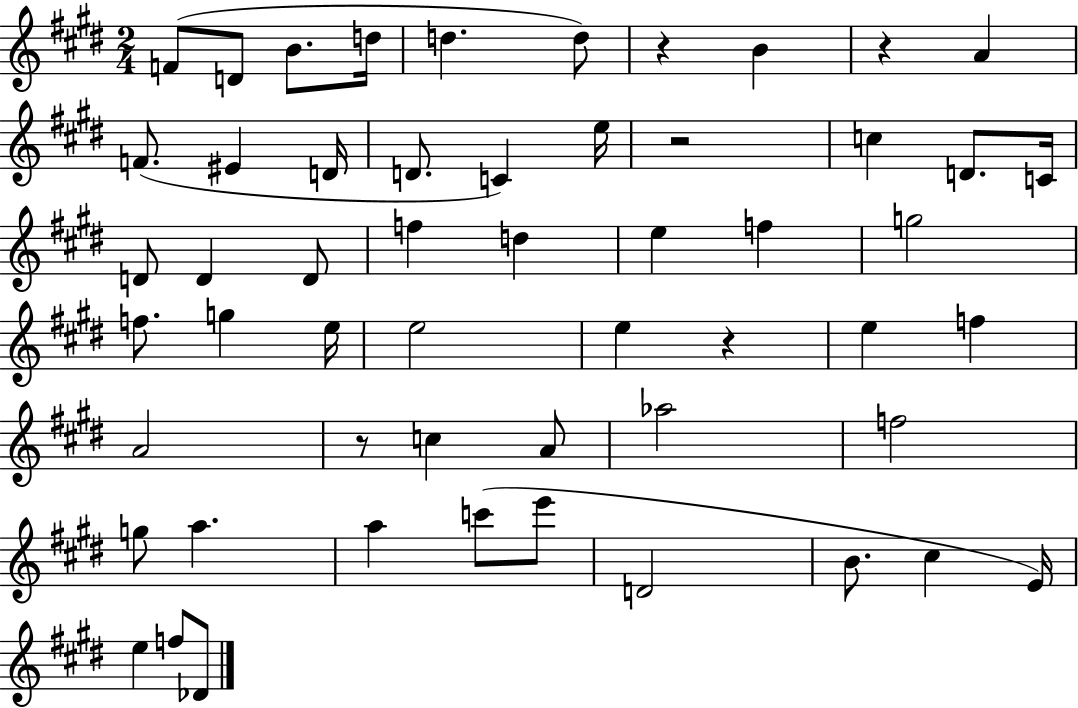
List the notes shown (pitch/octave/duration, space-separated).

F4/e D4/e B4/e. D5/s D5/q. D5/e R/q B4/q R/q A4/q F4/e. E#4/q D4/s D4/e. C4/q E5/s R/h C5/q D4/e. C4/s D4/e D4/q D4/e F5/q D5/q E5/q F5/q G5/h F5/e. G5/q E5/s E5/h E5/q R/q E5/q F5/q A4/h R/e C5/q A4/e Ab5/h F5/h G5/e A5/q. A5/q C6/e E6/e D4/h B4/e. C#5/q E4/s E5/q F5/e Db4/e